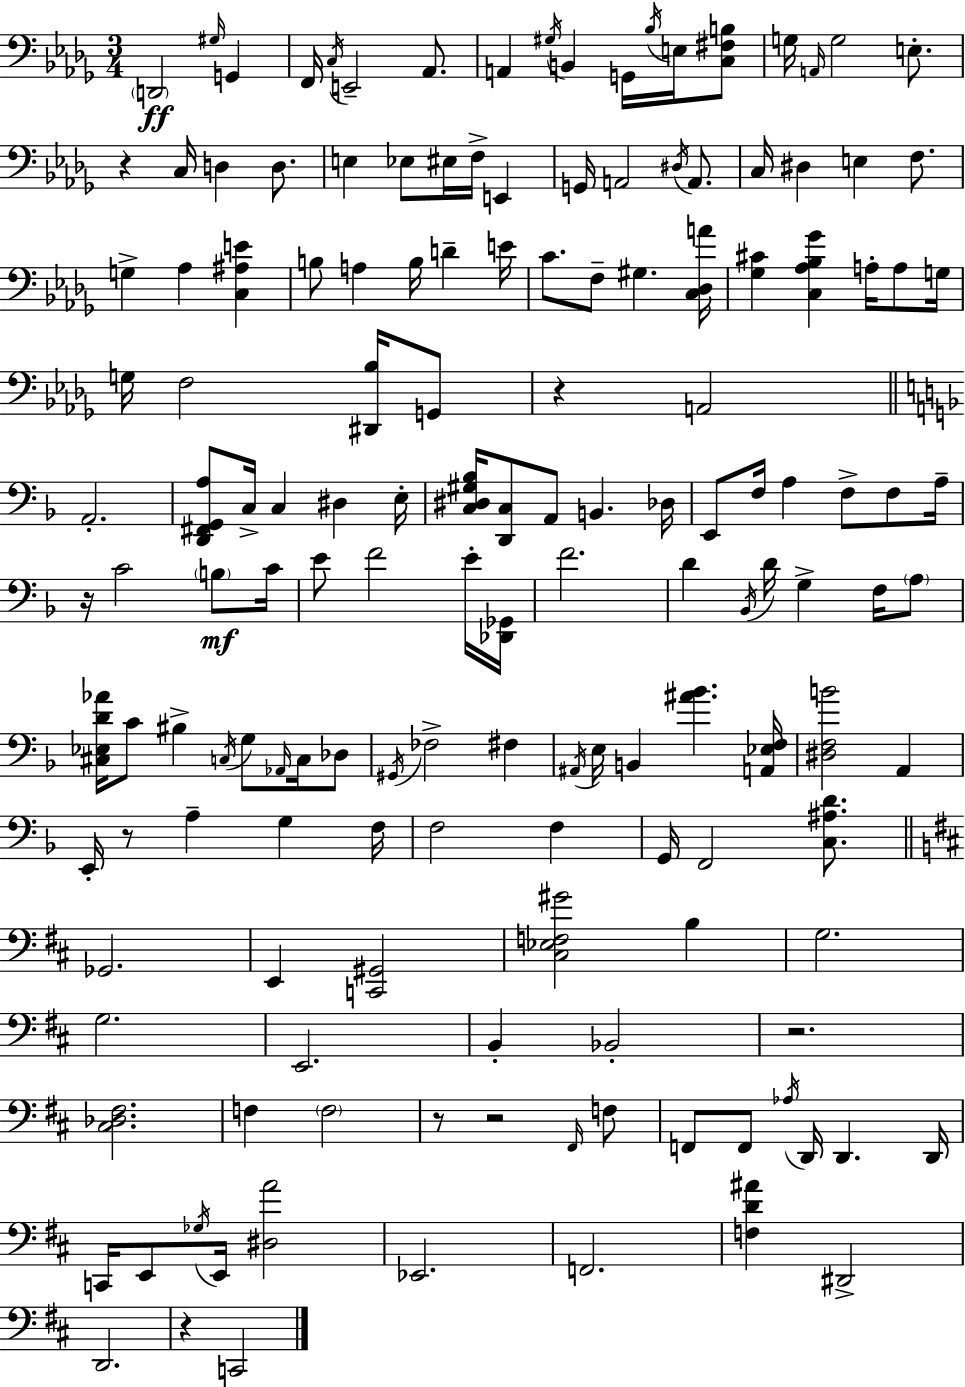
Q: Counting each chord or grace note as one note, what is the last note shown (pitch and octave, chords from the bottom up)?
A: C2